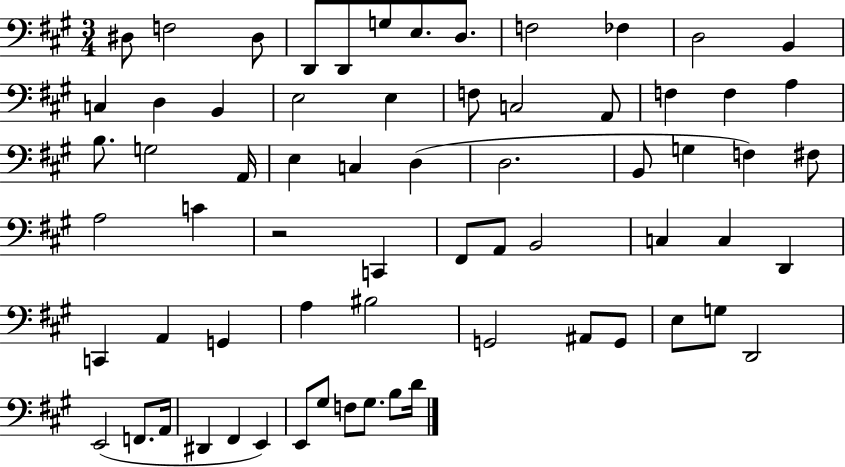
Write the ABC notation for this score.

X:1
T:
M:3/4
L:1/8
K:A clef=bass
^D, =F,4 ^D, | D,, D,, =G, E,3/2 D,3/2 | =F,4 _F,2 | D,4 B,,2 |
=C,2 D,2 B,,2 | E,4 E,2 | =F, =C,4 A,, | =F,2 =F,2 A,2 |
B,3/2 =G,4 A,,/2 | E,2 =C,2 (D,2 | D,6 | B,, =G,2 =F,2) ^F, |
A,4 =C2 | z4 =C,,2 | F,, A,, B,,4 | =C,2 =C,2 D,,2 |
=C,,2 A,,2 =G,,2 | A,2 ^B,4 | =G,,4 ^A,, =G,, | E, =G, D,,4 |
(E,,4 =F,,3/2 A,,/2 | ^D,,2 F,,2 E,,2) | E,, G, =F, G,3/2 B, D/2 |]